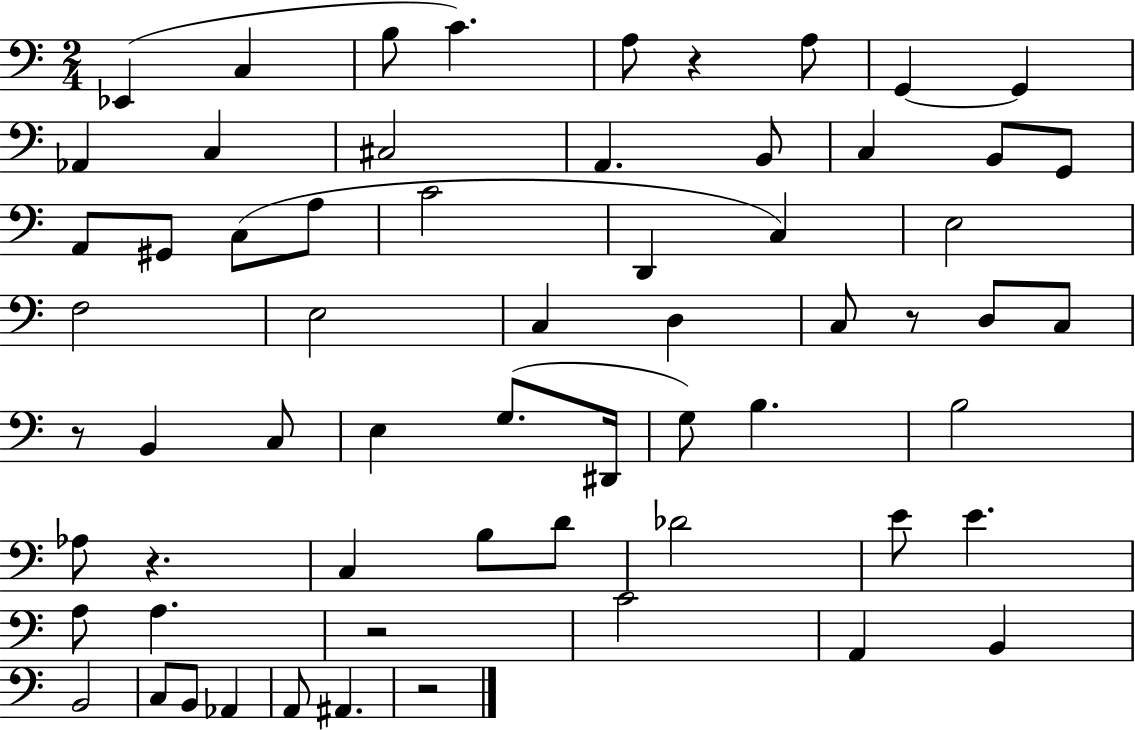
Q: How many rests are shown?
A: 6